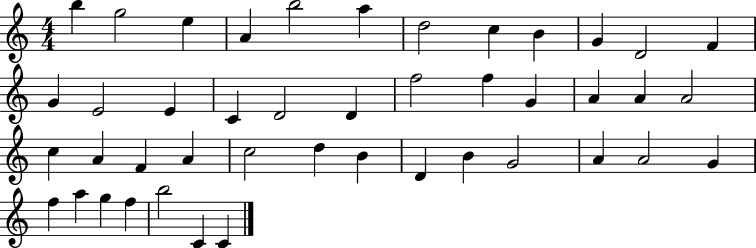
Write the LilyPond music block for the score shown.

{
  \clef treble
  \numericTimeSignature
  \time 4/4
  \key c \major
  b''4 g''2 e''4 | a'4 b''2 a''4 | d''2 c''4 b'4 | g'4 d'2 f'4 | \break g'4 e'2 e'4 | c'4 d'2 d'4 | f''2 f''4 g'4 | a'4 a'4 a'2 | \break c''4 a'4 f'4 a'4 | c''2 d''4 b'4 | d'4 b'4 g'2 | a'4 a'2 g'4 | \break f''4 a''4 g''4 f''4 | b''2 c'4 c'4 | \bar "|."
}